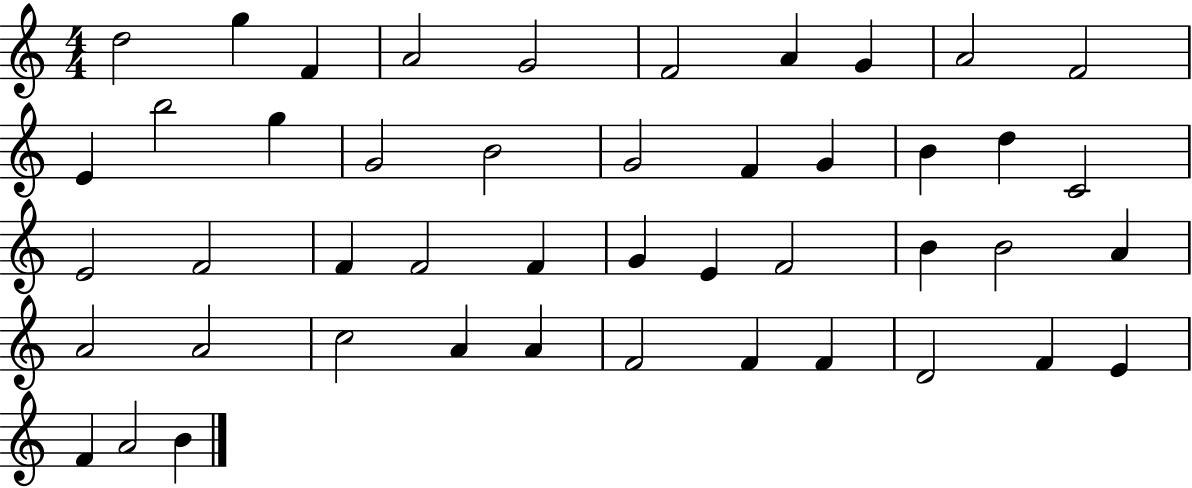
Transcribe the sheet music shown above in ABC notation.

X:1
T:
M:4/4
L:1/8
K:C
d4 g2 F2 | A4 G4 | F4 A2 G2 | A4 F4 |
E2 b4 g2 | G4 B4 | G4 F2 G2 | B2 d2 C4 |
E4 F4 | F2 F4 F2 | G2 E2 F4 | B2 B4 A2 |
A4 A4 | c4 A2 A2 | F4 F2 F2 | D4 F2 E2 |
F2 A4 B2 |]